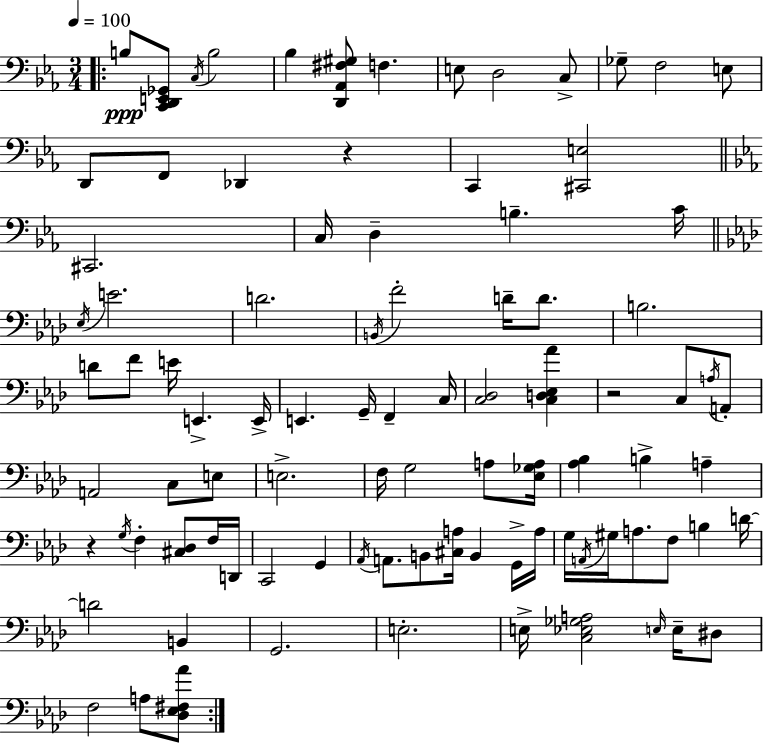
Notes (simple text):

B3/e [C2,D2,E2,Gb2]/e {C3/s} B3/h Bb3/q [D2,Ab2,F#3,G#3]/e F3/q. E3/e D3/h C3/e Gb3/e F3/h E3/e D2/e F2/e Db2/q R/q C2/q [C#2,E3]/h C#2/h. C3/s D3/q B3/q. C4/s {Eb3/s} E4/h. D4/h. {B2/s} F4/h D4/s D4/e. B3/h. D4/e F4/e E4/s E2/q. E2/s E2/q. G2/s F2/q C3/s [C3,Db3]/h [C3,D3,Eb3,Ab4]/q R/h C3/e {A3/s} A2/e A2/h C3/e E3/e E3/h. F3/s G3/h A3/e [Eb3,Gb3,A3]/s [Ab3,Bb3]/q B3/q A3/q R/q {G3/s} F3/q [C#3,Db3]/e F3/s D2/s C2/h G2/q {Ab2/s} A2/e. B2/e [C#3,A3]/s B2/q G2/s A3/s G3/s {A2/s} G#3/s A3/e. F3/e B3/q D4/s D4/h B2/q G2/h. E3/h. E3/s [C3,Eb3,Gb3,A3]/h {E3/s} E3/s D#3/e F3/h A3/e [Db3,Eb3,F#3,Ab4]/e